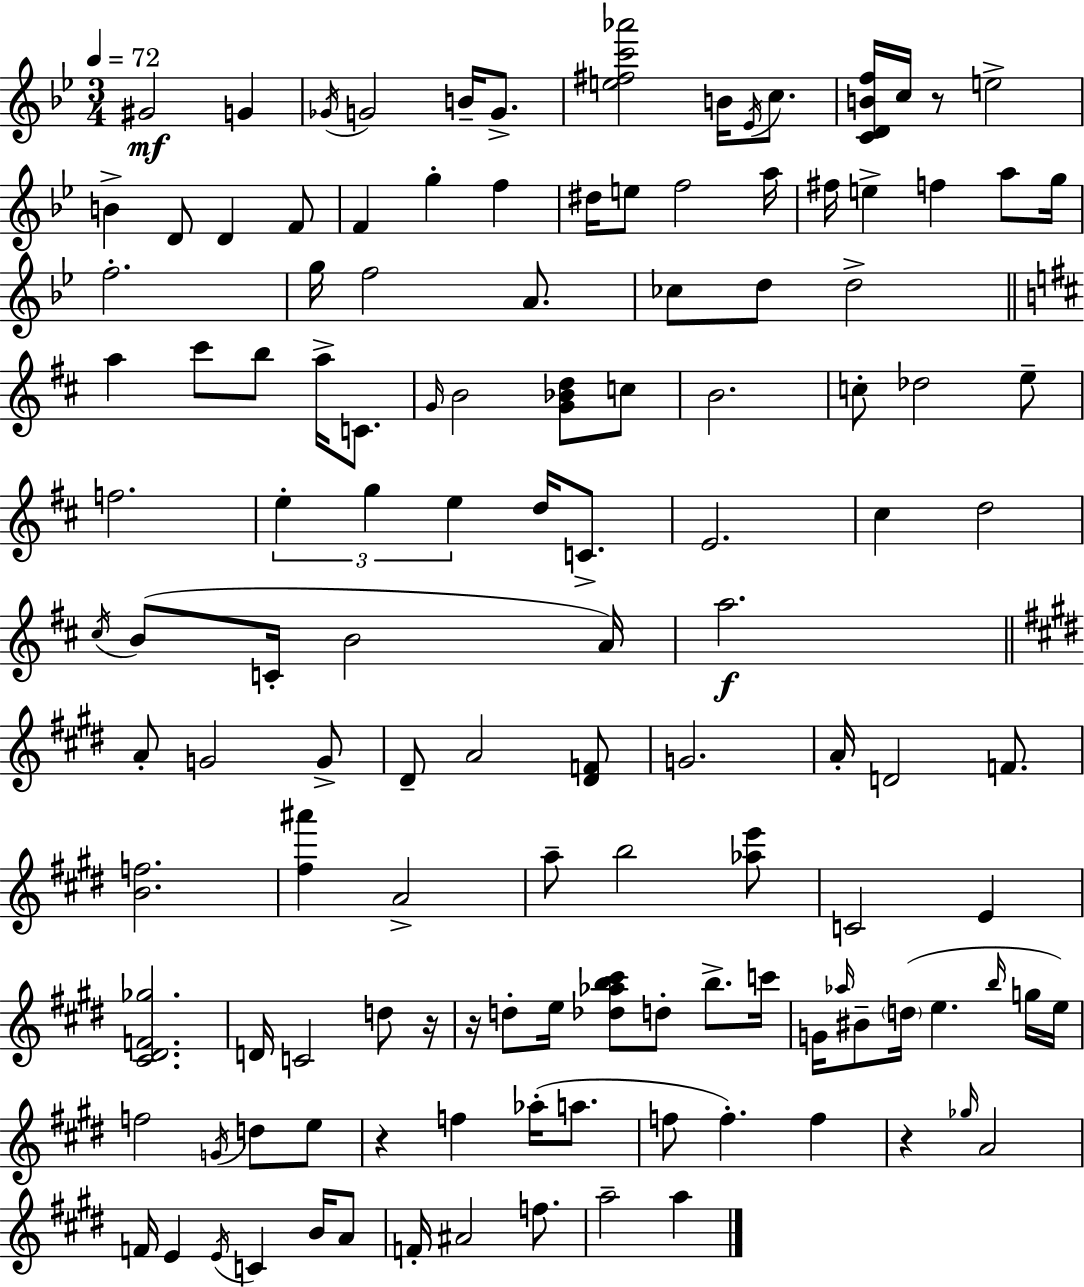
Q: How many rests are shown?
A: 5